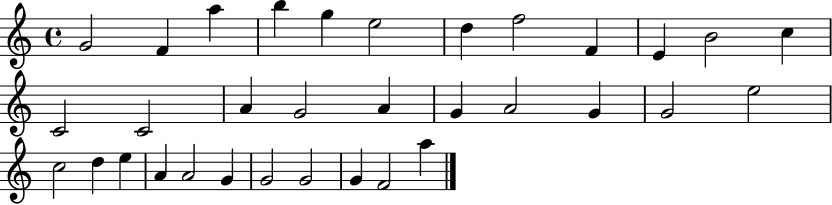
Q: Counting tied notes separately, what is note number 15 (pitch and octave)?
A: A4